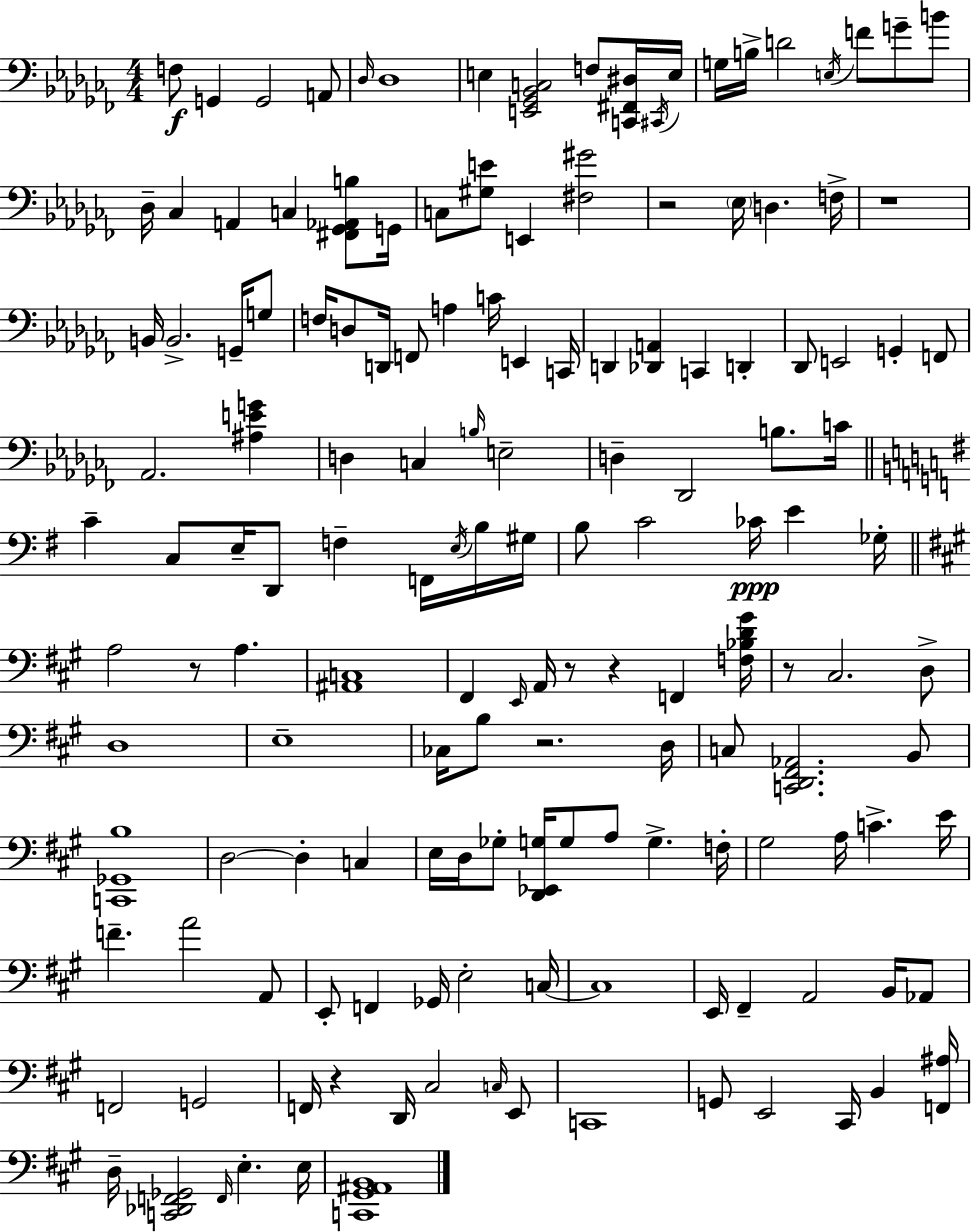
F3/e G2/q G2/h A2/e {Db3/s} Db3/w E3/q [E2,Gb2,Bb2,C3]/h F3/e [C2,F#2,D#3]/s {C#2/s} E3/s G3/s B3/s D4/h {E3/s} F4/e G4/e B4/e Db3/s Cb3/q A2/q C3/q [F#2,Gb2,Ab2,B3]/e G2/s C3/e [G#3,E4]/e E2/q [F#3,G#4]/h R/h Eb3/s D3/q. F3/s R/w B2/s B2/h. G2/s G3/e F3/s D3/e D2/s F2/e A3/q C4/s E2/q C2/s D2/q [Db2,A2]/q C2/q D2/q Db2/e E2/h G2/q F2/e Ab2/h. [A#3,E4,G4]/q D3/q C3/q {B3/s} E3/h D3/q Db2/h B3/e. C4/s C4/q C3/e E3/s D2/e F3/q F2/s {E3/s} B3/s G#3/s B3/e C4/h Cb4/s E4/q Gb3/s A3/h R/e A3/q. [A#2,C3]/w F#2/q {E2/s} A2/s R/e R/q F2/q [F3,Bb3,D4,G#4]/s R/e C#3/h. D3/e D3/w E3/w Cb3/s B3/e R/h. D3/s C3/e [C2,D2,F#2,Ab2]/h. B2/e [C2,Gb2,B3]/w D3/h D3/q C3/q E3/s D3/s Gb3/e [D2,Eb2,G3]/s G3/e A3/e G3/q. F3/s G#3/h A3/s C4/q. E4/s F4/q. A4/h A2/e E2/e F2/q Gb2/s E3/h C3/s C3/w E2/s F#2/q A2/h B2/s Ab2/e F2/h G2/h F2/s R/q D2/s C#3/h {C3/s} E2/e C2/w G2/e E2/h C#2/s B2/q [F2,A#3]/s D3/s [C2,Db2,F2,Gb2]/h {F2/s} E3/q. E3/s [C2,G#2,A#2,B2]/w